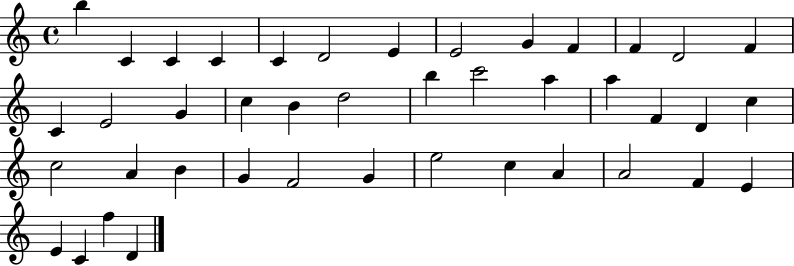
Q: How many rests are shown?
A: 0